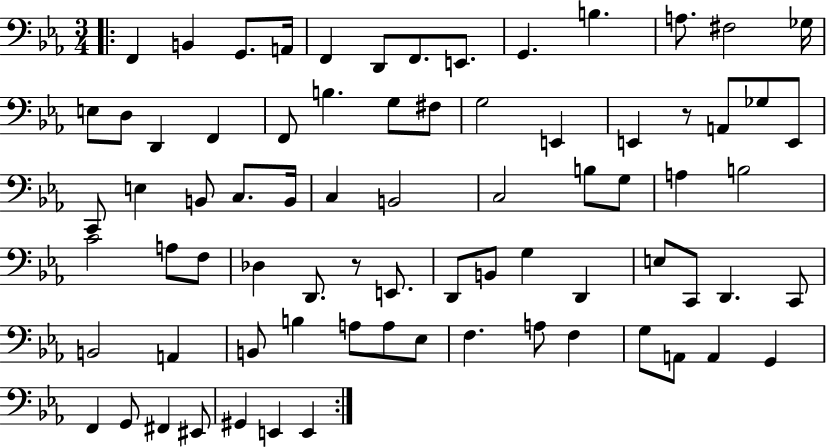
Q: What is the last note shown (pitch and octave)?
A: E2